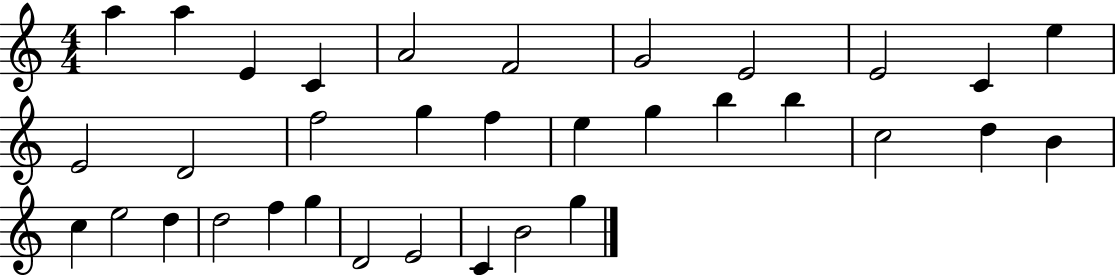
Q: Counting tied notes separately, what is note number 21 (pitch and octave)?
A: C5